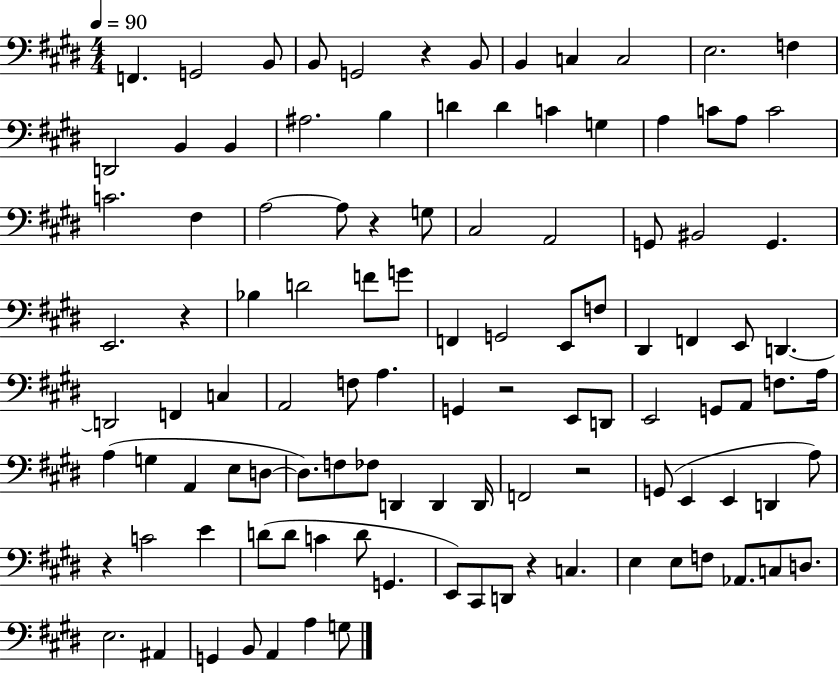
F2/q. G2/h B2/e B2/e G2/h R/q B2/e B2/q C3/q C3/h E3/h. F3/q D2/h B2/q B2/q A#3/h. B3/q D4/q D4/q C4/q G3/q A3/q C4/e A3/e C4/h C4/h. F#3/q A3/h A3/e R/q G3/e C#3/h A2/h G2/e B#2/h G2/q. E2/h. R/q Bb3/q D4/h F4/e G4/e F2/q G2/h E2/e F3/e D#2/q F2/q E2/e D2/q. D2/h F2/q C3/q A2/h F3/e A3/q. G2/q R/h E2/e D2/e E2/h G2/e A2/e F3/e. A3/s A3/q G3/q A2/q E3/e D3/e D3/e. F3/e Fb3/e D2/q D2/q D2/s F2/h R/h G2/e E2/q E2/q D2/q A3/e R/q C4/h E4/q D4/e D4/e C4/q D4/e G2/q. E2/e C#2/e D2/e R/q C3/q. E3/q E3/e F3/e Ab2/e. C3/e D3/e. E3/h. A#2/q G2/q B2/e A2/q A3/q G3/e